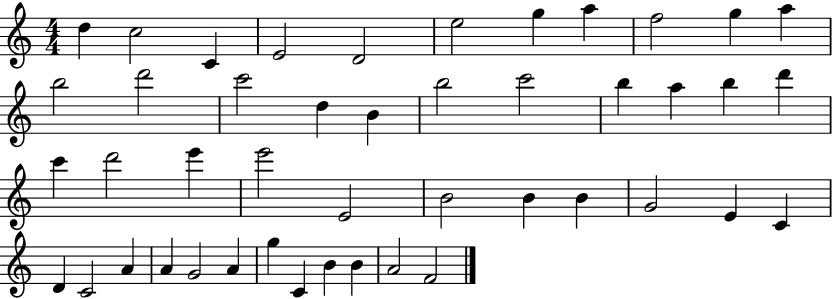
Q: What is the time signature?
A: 4/4